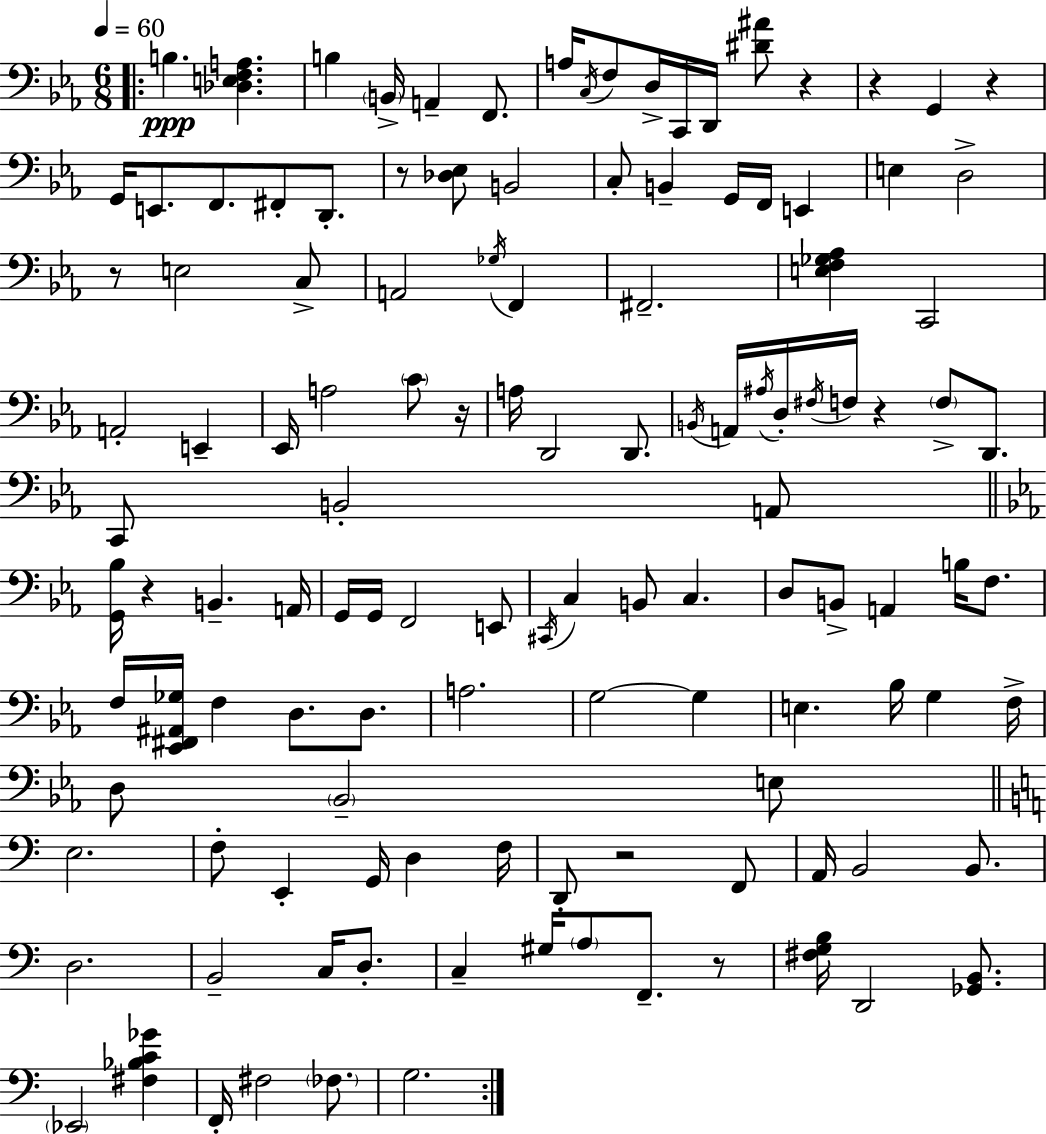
{
  \clef bass
  \numericTimeSignature
  \time 6/8
  \key c \minor
  \tempo 4 = 60
  \repeat volta 2 { \bar ".|:" b4.\ppp <des e f a>4. | b4 \parenthesize b,16-> a,4-- f,8. | a16 \acciaccatura { c16 } f8 d16-> c,16 d,16 <dis' ais'>8 r4 | r4 g,4 r4 | \break g,16 e,8. f,8. fis,8-. d,8.-. | r8 <des ees>8 b,2 | c8-. b,4-- g,16 f,16 e,4 | e4 d2-> | \break r8 e2 c8-> | a,2 \acciaccatura { ges16 } f,4 | fis,2.-- | <e f ges aes>4 c,2 | \break a,2-. e,4-- | ees,16 a2 \parenthesize c'8 r16 | a16 d,2 d,8. | \acciaccatura { b,16 } a,16 \acciaccatura { ais16 } d16-. \acciaccatura { fis16 } f16 r4 \parenthesize f8-> d,8. | \break c,8 b,2-. a,8 | \bar "||" \break \key c \minor <g, bes>16 r4 b,4.-- a,16 | g,16 g,16 f,2 e,8 | \acciaccatura { cis,16 } c4 b,8 c4. | d8 b,8-> a,4 b16 f8. | \break f16 <ees, fis, ais, ges>16 f4 d8. d8. | a2. | g2~ g4 | e4. bes16 g4 f16-> | \break d8 \parenthesize bes,2-- e8 | \bar "||" \break \key c \major e2. | f8-. e,4-. g,16 d4 f16 | d,8-. r2 f,8 | a,16 b,2 b,8. | \break d2. | b,2-- c16 d8.-. | c4-- gis16 \parenthesize a8 f,8.-- r8 | <fis g b>16 d,2 <ges, b,>8. | \break \parenthesize ees,2 <fis bes c' ges'>4 | f,16-. fis2 \parenthesize fes8. | g2. | }
}